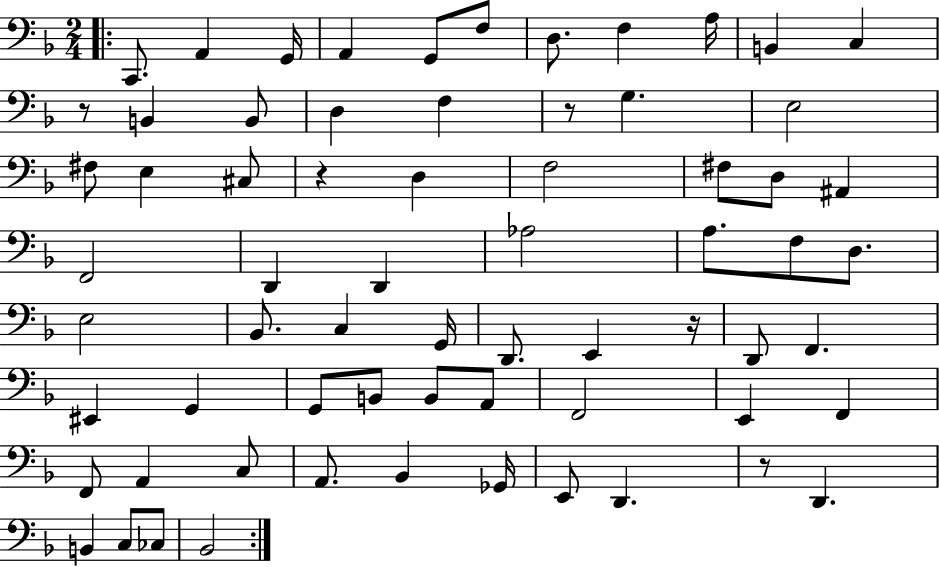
C2/e. A2/q G2/s A2/q G2/e F3/e D3/e. F3/q A3/s B2/q C3/q R/e B2/q B2/e D3/q F3/q R/e G3/q. E3/h F#3/e E3/q C#3/e R/q D3/q F3/h F#3/e D3/e A#2/q F2/h D2/q D2/q Ab3/h A3/e. F3/e D3/e. E3/h Bb2/e. C3/q G2/s D2/e. E2/q R/s D2/e F2/q. E#2/q G2/q G2/e B2/e B2/e A2/e F2/h E2/q F2/q F2/e A2/q C3/e A2/e. Bb2/q Gb2/s E2/e D2/q. R/e D2/q. B2/q C3/e Cb3/e Bb2/h